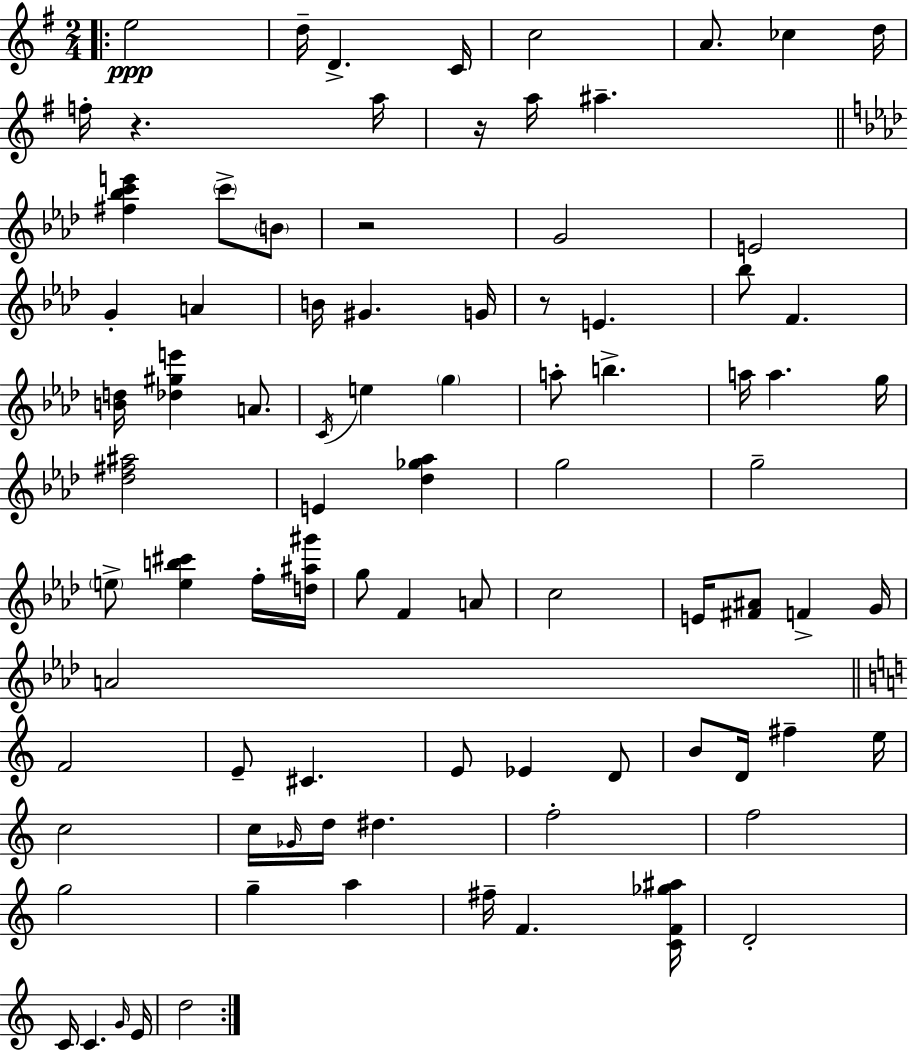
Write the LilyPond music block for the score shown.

{
  \clef treble
  \numericTimeSignature
  \time 2/4
  \key g \major
  \repeat volta 2 { \bar ".|:" e''2\ppp | d''16-- d'4.-> c'16 | c''2 | a'8. ces''4 d''16 | \break f''16-. r4. a''16 | r16 a''16 ais''4.-- | \bar "||" \break \key f \minor <fis'' bes'' c''' e'''>4 \parenthesize c'''8-> \parenthesize b'8 | r2 | g'2 | e'2 | \break g'4-. a'4 | b'16 gis'4. g'16 | r8 e'4. | bes''8 f'4. | \break <b' d''>16 <des'' gis'' e'''>4 a'8. | \acciaccatura { c'16 } e''4 \parenthesize g''4 | a''8-. b''4.-> | a''16 a''4. g''16 | \break <des'' fis'' ais''>2 | e'4 <des'' ges'' aes''>4 | g''2 | g''2-- | \break \parenthesize e''8-> <e'' b'' cis'''>4 f''16-. <d'' ais'' gis'''>16 | g''8 f'4 a'8 | c''2 | e'16 <fis' ais'>8 f'4-> g'16 | \break a'2 | \bar "||" \break \key c \major f'2 | e'8-- cis'4. | e'8 ees'4 d'8 | b'8 d'16 fis''4-- e''16 | \break c''2 | c''16 \grace { ges'16 } d''16 dis''4. | f''2-. | f''2 | \break g''2 | g''4-- a''4 | fis''16-- f'4. <c' f' ges'' ais''>16 | d'2-. | \break c'16 c'4. \grace { g'16 } e'16 | d''2 | }
}